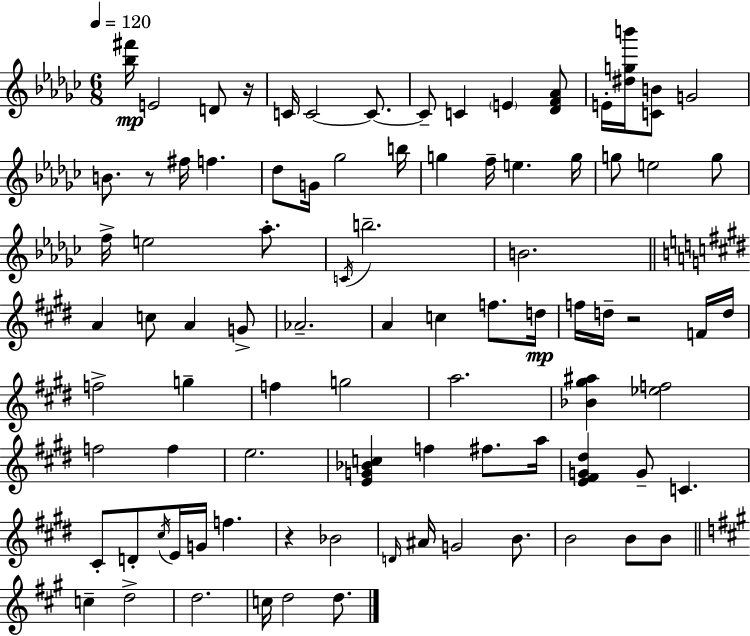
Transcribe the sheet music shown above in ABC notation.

X:1
T:
M:6/8
L:1/8
Q:1/4=120
K:Ebm
!mp![b^f']/2 =E4 =D z/2 | =C/2 =C4- =C3/2- | !tenuto!=C =C2 =E2 [DFA] | .=E/2 [^d=g=b']/2 [=C=B] =G4 |
=B3/2 z ^f/2 =f3 | d =G/2 _g4 =b/2 | =g2 !tenuto!f/2 =e3 =g/2 | =g =e4 =g |
!accent!f/2 =e4 .a3/2 | {/=C/2} !tenuto!=b6 | =B6 ||
K:E
A2 =c A2 !accent!=G | !tenuto!_A6 | A2 =c2 =f3/2 !mp!=d/2 | =f/2 !tenuto!=d/2 z4 =F/2 =d/2 |
!accent!=f4 !tenuto!=g2 | =f2 =g4 | a6 | [_Bg^a]2 [_e=f]4 |
=f4 =f2 | e6 | [E=G_B=c]2 =f2 ^f3/2 a/2 | [EF=Gd]2 !tenuto!=G =C3 |
.C .=D {/c/2} E/2 =G/2 =f3 | z2 _B4 | {=D/2} ^A/2 =G4 B3/2 | B4 B B ||
K:A
!tenuto!=c2 !accent!d4 | d6 | =c/2 d4 d3/2 |]